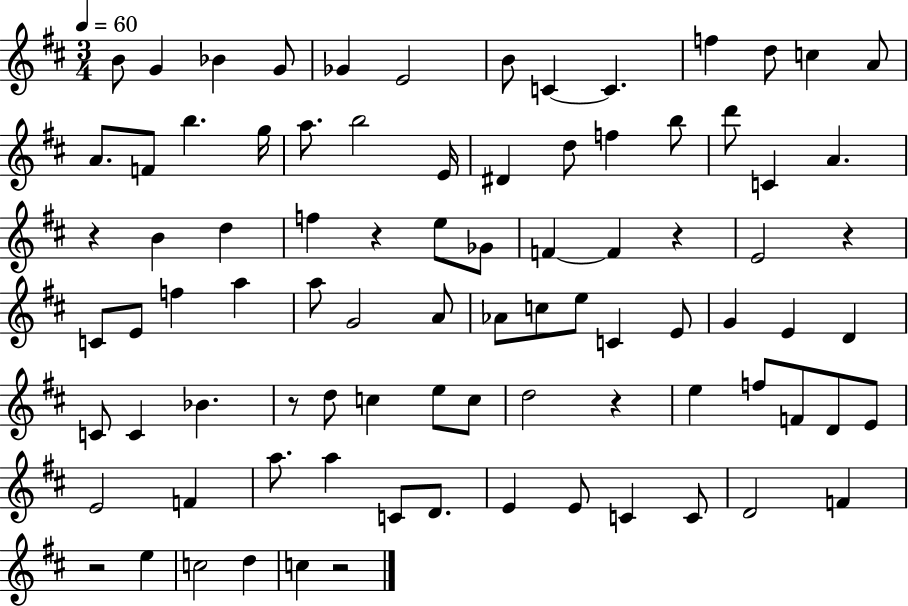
{
  \clef treble
  \numericTimeSignature
  \time 3/4
  \key d \major
  \tempo 4 = 60
  b'8 g'4 bes'4 g'8 | ges'4 e'2 | b'8 c'4~ c'4. | f''4 d''8 c''4 a'8 | \break a'8. f'8 b''4. g''16 | a''8. b''2 e'16 | dis'4 d''8 f''4 b''8 | d'''8 c'4 a'4. | \break r4 b'4 d''4 | f''4 r4 e''8 ges'8 | f'4~ f'4 r4 | e'2 r4 | \break c'8 e'8 f''4 a''4 | a''8 g'2 a'8 | aes'8 c''8 e''8 c'4 e'8 | g'4 e'4 d'4 | \break c'8 c'4 bes'4. | r8 d''8 c''4 e''8 c''8 | d''2 r4 | e''4 f''8 f'8 d'8 e'8 | \break e'2 f'4 | a''8. a''4 c'8 d'8. | e'4 e'8 c'4 c'8 | d'2 f'4 | \break r2 e''4 | c''2 d''4 | c''4 r2 | \bar "|."
}